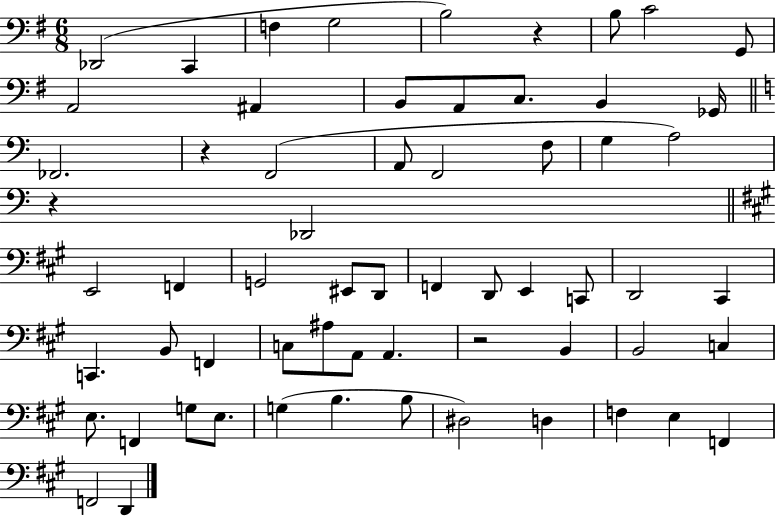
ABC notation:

X:1
T:
M:6/8
L:1/8
K:G clef=bass
(_D,,4 C,,2 | =F,2 G,4 | B,4) z2 | B, C4 G,, |
A,,4 ^A,,2 | B,, A,, C,3/2 B,,2 _G,,/2 ||
K:C clef=bass
_F,,6 | z2 (F,,4 | A,, F,,4 F, | G,2 A,4) |
z2 _D,,4 ||
K:A clef=bass
E,,4 =F,,2 | =G,,4 ^E,, D,, | =F,,2 D,, E,,2 =C,, | D,,4 C,,2 |
=C,,3 B,, =F,,2 | =C, ^A, =A,, =A,,3 | z4 B,,2 | B,,4 =C,2 |
E,3/2 =F,,2 =G, E,3/2 | (=G,2 B,3 B, | ^D,4) =D,2 | =F,2 E,2 =F,,2 |
=F,,4 D,,2 |]